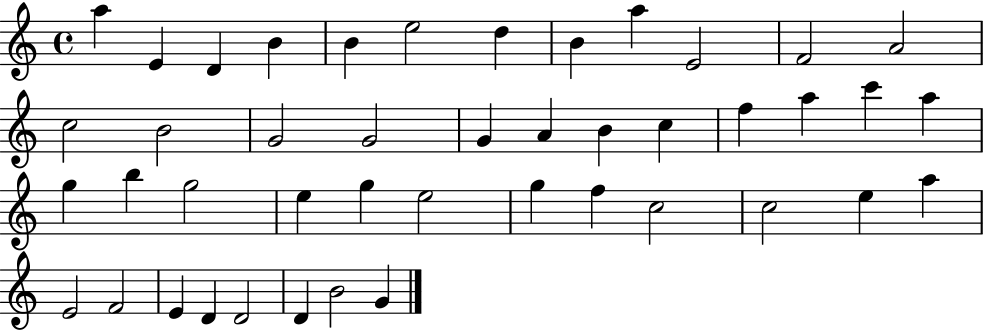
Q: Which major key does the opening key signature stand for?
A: C major